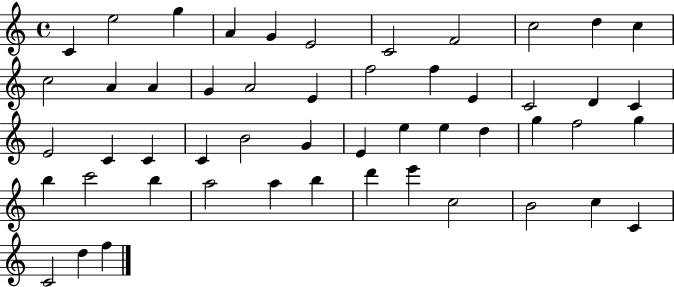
X:1
T:
M:C
L:1/8
K:C
C2 e4 g2 | A2 G2 E4 | C4 F4 | c4 d2 c2 |
c4 A2 A2 | G2 A4 E2 | f4 f2 E2 | C4 D2 C2 |
E4 C2 C2 | C2 B4 G2 | E2 e2 e2 d2 | g2 f4 g2 |
b2 c'4 b2 | a4 a2 b2 | d'2 e'2 c4 | B4 c2 C2 |
C4 d2 f2 |]